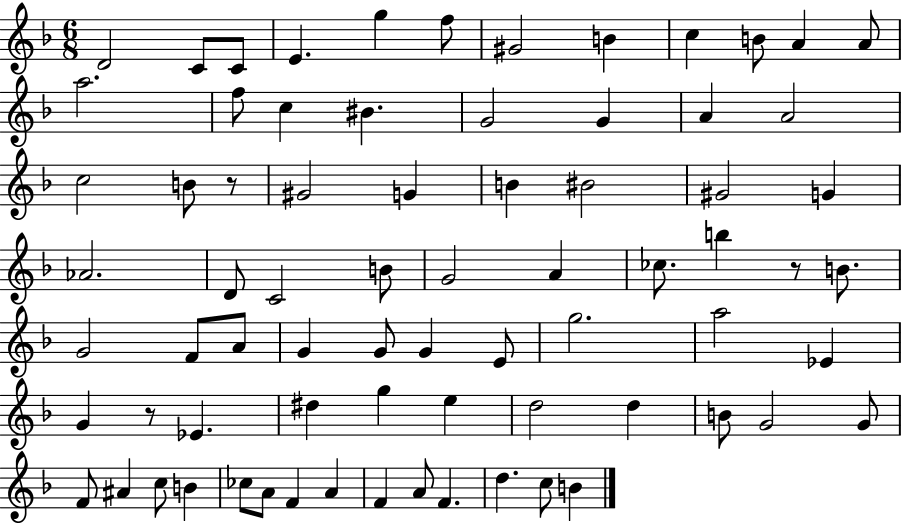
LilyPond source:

{
  \clef treble
  \numericTimeSignature
  \time 6/8
  \key f \major
  d'2 c'8 c'8 | e'4. g''4 f''8 | gis'2 b'4 | c''4 b'8 a'4 a'8 | \break a''2. | f''8 c''4 bis'4. | g'2 g'4 | a'4 a'2 | \break c''2 b'8 r8 | gis'2 g'4 | b'4 bis'2 | gis'2 g'4 | \break aes'2. | d'8 c'2 b'8 | g'2 a'4 | ces''8. b''4 r8 b'8. | \break g'2 f'8 a'8 | g'4 g'8 g'4 e'8 | g''2. | a''2 ees'4 | \break g'4 r8 ees'4. | dis''4 g''4 e''4 | d''2 d''4 | b'8 g'2 g'8 | \break f'8 ais'4 c''8 b'4 | ces''8 a'8 f'4 a'4 | f'4 a'8 f'4. | d''4. c''8 b'4 | \break \bar "|."
}